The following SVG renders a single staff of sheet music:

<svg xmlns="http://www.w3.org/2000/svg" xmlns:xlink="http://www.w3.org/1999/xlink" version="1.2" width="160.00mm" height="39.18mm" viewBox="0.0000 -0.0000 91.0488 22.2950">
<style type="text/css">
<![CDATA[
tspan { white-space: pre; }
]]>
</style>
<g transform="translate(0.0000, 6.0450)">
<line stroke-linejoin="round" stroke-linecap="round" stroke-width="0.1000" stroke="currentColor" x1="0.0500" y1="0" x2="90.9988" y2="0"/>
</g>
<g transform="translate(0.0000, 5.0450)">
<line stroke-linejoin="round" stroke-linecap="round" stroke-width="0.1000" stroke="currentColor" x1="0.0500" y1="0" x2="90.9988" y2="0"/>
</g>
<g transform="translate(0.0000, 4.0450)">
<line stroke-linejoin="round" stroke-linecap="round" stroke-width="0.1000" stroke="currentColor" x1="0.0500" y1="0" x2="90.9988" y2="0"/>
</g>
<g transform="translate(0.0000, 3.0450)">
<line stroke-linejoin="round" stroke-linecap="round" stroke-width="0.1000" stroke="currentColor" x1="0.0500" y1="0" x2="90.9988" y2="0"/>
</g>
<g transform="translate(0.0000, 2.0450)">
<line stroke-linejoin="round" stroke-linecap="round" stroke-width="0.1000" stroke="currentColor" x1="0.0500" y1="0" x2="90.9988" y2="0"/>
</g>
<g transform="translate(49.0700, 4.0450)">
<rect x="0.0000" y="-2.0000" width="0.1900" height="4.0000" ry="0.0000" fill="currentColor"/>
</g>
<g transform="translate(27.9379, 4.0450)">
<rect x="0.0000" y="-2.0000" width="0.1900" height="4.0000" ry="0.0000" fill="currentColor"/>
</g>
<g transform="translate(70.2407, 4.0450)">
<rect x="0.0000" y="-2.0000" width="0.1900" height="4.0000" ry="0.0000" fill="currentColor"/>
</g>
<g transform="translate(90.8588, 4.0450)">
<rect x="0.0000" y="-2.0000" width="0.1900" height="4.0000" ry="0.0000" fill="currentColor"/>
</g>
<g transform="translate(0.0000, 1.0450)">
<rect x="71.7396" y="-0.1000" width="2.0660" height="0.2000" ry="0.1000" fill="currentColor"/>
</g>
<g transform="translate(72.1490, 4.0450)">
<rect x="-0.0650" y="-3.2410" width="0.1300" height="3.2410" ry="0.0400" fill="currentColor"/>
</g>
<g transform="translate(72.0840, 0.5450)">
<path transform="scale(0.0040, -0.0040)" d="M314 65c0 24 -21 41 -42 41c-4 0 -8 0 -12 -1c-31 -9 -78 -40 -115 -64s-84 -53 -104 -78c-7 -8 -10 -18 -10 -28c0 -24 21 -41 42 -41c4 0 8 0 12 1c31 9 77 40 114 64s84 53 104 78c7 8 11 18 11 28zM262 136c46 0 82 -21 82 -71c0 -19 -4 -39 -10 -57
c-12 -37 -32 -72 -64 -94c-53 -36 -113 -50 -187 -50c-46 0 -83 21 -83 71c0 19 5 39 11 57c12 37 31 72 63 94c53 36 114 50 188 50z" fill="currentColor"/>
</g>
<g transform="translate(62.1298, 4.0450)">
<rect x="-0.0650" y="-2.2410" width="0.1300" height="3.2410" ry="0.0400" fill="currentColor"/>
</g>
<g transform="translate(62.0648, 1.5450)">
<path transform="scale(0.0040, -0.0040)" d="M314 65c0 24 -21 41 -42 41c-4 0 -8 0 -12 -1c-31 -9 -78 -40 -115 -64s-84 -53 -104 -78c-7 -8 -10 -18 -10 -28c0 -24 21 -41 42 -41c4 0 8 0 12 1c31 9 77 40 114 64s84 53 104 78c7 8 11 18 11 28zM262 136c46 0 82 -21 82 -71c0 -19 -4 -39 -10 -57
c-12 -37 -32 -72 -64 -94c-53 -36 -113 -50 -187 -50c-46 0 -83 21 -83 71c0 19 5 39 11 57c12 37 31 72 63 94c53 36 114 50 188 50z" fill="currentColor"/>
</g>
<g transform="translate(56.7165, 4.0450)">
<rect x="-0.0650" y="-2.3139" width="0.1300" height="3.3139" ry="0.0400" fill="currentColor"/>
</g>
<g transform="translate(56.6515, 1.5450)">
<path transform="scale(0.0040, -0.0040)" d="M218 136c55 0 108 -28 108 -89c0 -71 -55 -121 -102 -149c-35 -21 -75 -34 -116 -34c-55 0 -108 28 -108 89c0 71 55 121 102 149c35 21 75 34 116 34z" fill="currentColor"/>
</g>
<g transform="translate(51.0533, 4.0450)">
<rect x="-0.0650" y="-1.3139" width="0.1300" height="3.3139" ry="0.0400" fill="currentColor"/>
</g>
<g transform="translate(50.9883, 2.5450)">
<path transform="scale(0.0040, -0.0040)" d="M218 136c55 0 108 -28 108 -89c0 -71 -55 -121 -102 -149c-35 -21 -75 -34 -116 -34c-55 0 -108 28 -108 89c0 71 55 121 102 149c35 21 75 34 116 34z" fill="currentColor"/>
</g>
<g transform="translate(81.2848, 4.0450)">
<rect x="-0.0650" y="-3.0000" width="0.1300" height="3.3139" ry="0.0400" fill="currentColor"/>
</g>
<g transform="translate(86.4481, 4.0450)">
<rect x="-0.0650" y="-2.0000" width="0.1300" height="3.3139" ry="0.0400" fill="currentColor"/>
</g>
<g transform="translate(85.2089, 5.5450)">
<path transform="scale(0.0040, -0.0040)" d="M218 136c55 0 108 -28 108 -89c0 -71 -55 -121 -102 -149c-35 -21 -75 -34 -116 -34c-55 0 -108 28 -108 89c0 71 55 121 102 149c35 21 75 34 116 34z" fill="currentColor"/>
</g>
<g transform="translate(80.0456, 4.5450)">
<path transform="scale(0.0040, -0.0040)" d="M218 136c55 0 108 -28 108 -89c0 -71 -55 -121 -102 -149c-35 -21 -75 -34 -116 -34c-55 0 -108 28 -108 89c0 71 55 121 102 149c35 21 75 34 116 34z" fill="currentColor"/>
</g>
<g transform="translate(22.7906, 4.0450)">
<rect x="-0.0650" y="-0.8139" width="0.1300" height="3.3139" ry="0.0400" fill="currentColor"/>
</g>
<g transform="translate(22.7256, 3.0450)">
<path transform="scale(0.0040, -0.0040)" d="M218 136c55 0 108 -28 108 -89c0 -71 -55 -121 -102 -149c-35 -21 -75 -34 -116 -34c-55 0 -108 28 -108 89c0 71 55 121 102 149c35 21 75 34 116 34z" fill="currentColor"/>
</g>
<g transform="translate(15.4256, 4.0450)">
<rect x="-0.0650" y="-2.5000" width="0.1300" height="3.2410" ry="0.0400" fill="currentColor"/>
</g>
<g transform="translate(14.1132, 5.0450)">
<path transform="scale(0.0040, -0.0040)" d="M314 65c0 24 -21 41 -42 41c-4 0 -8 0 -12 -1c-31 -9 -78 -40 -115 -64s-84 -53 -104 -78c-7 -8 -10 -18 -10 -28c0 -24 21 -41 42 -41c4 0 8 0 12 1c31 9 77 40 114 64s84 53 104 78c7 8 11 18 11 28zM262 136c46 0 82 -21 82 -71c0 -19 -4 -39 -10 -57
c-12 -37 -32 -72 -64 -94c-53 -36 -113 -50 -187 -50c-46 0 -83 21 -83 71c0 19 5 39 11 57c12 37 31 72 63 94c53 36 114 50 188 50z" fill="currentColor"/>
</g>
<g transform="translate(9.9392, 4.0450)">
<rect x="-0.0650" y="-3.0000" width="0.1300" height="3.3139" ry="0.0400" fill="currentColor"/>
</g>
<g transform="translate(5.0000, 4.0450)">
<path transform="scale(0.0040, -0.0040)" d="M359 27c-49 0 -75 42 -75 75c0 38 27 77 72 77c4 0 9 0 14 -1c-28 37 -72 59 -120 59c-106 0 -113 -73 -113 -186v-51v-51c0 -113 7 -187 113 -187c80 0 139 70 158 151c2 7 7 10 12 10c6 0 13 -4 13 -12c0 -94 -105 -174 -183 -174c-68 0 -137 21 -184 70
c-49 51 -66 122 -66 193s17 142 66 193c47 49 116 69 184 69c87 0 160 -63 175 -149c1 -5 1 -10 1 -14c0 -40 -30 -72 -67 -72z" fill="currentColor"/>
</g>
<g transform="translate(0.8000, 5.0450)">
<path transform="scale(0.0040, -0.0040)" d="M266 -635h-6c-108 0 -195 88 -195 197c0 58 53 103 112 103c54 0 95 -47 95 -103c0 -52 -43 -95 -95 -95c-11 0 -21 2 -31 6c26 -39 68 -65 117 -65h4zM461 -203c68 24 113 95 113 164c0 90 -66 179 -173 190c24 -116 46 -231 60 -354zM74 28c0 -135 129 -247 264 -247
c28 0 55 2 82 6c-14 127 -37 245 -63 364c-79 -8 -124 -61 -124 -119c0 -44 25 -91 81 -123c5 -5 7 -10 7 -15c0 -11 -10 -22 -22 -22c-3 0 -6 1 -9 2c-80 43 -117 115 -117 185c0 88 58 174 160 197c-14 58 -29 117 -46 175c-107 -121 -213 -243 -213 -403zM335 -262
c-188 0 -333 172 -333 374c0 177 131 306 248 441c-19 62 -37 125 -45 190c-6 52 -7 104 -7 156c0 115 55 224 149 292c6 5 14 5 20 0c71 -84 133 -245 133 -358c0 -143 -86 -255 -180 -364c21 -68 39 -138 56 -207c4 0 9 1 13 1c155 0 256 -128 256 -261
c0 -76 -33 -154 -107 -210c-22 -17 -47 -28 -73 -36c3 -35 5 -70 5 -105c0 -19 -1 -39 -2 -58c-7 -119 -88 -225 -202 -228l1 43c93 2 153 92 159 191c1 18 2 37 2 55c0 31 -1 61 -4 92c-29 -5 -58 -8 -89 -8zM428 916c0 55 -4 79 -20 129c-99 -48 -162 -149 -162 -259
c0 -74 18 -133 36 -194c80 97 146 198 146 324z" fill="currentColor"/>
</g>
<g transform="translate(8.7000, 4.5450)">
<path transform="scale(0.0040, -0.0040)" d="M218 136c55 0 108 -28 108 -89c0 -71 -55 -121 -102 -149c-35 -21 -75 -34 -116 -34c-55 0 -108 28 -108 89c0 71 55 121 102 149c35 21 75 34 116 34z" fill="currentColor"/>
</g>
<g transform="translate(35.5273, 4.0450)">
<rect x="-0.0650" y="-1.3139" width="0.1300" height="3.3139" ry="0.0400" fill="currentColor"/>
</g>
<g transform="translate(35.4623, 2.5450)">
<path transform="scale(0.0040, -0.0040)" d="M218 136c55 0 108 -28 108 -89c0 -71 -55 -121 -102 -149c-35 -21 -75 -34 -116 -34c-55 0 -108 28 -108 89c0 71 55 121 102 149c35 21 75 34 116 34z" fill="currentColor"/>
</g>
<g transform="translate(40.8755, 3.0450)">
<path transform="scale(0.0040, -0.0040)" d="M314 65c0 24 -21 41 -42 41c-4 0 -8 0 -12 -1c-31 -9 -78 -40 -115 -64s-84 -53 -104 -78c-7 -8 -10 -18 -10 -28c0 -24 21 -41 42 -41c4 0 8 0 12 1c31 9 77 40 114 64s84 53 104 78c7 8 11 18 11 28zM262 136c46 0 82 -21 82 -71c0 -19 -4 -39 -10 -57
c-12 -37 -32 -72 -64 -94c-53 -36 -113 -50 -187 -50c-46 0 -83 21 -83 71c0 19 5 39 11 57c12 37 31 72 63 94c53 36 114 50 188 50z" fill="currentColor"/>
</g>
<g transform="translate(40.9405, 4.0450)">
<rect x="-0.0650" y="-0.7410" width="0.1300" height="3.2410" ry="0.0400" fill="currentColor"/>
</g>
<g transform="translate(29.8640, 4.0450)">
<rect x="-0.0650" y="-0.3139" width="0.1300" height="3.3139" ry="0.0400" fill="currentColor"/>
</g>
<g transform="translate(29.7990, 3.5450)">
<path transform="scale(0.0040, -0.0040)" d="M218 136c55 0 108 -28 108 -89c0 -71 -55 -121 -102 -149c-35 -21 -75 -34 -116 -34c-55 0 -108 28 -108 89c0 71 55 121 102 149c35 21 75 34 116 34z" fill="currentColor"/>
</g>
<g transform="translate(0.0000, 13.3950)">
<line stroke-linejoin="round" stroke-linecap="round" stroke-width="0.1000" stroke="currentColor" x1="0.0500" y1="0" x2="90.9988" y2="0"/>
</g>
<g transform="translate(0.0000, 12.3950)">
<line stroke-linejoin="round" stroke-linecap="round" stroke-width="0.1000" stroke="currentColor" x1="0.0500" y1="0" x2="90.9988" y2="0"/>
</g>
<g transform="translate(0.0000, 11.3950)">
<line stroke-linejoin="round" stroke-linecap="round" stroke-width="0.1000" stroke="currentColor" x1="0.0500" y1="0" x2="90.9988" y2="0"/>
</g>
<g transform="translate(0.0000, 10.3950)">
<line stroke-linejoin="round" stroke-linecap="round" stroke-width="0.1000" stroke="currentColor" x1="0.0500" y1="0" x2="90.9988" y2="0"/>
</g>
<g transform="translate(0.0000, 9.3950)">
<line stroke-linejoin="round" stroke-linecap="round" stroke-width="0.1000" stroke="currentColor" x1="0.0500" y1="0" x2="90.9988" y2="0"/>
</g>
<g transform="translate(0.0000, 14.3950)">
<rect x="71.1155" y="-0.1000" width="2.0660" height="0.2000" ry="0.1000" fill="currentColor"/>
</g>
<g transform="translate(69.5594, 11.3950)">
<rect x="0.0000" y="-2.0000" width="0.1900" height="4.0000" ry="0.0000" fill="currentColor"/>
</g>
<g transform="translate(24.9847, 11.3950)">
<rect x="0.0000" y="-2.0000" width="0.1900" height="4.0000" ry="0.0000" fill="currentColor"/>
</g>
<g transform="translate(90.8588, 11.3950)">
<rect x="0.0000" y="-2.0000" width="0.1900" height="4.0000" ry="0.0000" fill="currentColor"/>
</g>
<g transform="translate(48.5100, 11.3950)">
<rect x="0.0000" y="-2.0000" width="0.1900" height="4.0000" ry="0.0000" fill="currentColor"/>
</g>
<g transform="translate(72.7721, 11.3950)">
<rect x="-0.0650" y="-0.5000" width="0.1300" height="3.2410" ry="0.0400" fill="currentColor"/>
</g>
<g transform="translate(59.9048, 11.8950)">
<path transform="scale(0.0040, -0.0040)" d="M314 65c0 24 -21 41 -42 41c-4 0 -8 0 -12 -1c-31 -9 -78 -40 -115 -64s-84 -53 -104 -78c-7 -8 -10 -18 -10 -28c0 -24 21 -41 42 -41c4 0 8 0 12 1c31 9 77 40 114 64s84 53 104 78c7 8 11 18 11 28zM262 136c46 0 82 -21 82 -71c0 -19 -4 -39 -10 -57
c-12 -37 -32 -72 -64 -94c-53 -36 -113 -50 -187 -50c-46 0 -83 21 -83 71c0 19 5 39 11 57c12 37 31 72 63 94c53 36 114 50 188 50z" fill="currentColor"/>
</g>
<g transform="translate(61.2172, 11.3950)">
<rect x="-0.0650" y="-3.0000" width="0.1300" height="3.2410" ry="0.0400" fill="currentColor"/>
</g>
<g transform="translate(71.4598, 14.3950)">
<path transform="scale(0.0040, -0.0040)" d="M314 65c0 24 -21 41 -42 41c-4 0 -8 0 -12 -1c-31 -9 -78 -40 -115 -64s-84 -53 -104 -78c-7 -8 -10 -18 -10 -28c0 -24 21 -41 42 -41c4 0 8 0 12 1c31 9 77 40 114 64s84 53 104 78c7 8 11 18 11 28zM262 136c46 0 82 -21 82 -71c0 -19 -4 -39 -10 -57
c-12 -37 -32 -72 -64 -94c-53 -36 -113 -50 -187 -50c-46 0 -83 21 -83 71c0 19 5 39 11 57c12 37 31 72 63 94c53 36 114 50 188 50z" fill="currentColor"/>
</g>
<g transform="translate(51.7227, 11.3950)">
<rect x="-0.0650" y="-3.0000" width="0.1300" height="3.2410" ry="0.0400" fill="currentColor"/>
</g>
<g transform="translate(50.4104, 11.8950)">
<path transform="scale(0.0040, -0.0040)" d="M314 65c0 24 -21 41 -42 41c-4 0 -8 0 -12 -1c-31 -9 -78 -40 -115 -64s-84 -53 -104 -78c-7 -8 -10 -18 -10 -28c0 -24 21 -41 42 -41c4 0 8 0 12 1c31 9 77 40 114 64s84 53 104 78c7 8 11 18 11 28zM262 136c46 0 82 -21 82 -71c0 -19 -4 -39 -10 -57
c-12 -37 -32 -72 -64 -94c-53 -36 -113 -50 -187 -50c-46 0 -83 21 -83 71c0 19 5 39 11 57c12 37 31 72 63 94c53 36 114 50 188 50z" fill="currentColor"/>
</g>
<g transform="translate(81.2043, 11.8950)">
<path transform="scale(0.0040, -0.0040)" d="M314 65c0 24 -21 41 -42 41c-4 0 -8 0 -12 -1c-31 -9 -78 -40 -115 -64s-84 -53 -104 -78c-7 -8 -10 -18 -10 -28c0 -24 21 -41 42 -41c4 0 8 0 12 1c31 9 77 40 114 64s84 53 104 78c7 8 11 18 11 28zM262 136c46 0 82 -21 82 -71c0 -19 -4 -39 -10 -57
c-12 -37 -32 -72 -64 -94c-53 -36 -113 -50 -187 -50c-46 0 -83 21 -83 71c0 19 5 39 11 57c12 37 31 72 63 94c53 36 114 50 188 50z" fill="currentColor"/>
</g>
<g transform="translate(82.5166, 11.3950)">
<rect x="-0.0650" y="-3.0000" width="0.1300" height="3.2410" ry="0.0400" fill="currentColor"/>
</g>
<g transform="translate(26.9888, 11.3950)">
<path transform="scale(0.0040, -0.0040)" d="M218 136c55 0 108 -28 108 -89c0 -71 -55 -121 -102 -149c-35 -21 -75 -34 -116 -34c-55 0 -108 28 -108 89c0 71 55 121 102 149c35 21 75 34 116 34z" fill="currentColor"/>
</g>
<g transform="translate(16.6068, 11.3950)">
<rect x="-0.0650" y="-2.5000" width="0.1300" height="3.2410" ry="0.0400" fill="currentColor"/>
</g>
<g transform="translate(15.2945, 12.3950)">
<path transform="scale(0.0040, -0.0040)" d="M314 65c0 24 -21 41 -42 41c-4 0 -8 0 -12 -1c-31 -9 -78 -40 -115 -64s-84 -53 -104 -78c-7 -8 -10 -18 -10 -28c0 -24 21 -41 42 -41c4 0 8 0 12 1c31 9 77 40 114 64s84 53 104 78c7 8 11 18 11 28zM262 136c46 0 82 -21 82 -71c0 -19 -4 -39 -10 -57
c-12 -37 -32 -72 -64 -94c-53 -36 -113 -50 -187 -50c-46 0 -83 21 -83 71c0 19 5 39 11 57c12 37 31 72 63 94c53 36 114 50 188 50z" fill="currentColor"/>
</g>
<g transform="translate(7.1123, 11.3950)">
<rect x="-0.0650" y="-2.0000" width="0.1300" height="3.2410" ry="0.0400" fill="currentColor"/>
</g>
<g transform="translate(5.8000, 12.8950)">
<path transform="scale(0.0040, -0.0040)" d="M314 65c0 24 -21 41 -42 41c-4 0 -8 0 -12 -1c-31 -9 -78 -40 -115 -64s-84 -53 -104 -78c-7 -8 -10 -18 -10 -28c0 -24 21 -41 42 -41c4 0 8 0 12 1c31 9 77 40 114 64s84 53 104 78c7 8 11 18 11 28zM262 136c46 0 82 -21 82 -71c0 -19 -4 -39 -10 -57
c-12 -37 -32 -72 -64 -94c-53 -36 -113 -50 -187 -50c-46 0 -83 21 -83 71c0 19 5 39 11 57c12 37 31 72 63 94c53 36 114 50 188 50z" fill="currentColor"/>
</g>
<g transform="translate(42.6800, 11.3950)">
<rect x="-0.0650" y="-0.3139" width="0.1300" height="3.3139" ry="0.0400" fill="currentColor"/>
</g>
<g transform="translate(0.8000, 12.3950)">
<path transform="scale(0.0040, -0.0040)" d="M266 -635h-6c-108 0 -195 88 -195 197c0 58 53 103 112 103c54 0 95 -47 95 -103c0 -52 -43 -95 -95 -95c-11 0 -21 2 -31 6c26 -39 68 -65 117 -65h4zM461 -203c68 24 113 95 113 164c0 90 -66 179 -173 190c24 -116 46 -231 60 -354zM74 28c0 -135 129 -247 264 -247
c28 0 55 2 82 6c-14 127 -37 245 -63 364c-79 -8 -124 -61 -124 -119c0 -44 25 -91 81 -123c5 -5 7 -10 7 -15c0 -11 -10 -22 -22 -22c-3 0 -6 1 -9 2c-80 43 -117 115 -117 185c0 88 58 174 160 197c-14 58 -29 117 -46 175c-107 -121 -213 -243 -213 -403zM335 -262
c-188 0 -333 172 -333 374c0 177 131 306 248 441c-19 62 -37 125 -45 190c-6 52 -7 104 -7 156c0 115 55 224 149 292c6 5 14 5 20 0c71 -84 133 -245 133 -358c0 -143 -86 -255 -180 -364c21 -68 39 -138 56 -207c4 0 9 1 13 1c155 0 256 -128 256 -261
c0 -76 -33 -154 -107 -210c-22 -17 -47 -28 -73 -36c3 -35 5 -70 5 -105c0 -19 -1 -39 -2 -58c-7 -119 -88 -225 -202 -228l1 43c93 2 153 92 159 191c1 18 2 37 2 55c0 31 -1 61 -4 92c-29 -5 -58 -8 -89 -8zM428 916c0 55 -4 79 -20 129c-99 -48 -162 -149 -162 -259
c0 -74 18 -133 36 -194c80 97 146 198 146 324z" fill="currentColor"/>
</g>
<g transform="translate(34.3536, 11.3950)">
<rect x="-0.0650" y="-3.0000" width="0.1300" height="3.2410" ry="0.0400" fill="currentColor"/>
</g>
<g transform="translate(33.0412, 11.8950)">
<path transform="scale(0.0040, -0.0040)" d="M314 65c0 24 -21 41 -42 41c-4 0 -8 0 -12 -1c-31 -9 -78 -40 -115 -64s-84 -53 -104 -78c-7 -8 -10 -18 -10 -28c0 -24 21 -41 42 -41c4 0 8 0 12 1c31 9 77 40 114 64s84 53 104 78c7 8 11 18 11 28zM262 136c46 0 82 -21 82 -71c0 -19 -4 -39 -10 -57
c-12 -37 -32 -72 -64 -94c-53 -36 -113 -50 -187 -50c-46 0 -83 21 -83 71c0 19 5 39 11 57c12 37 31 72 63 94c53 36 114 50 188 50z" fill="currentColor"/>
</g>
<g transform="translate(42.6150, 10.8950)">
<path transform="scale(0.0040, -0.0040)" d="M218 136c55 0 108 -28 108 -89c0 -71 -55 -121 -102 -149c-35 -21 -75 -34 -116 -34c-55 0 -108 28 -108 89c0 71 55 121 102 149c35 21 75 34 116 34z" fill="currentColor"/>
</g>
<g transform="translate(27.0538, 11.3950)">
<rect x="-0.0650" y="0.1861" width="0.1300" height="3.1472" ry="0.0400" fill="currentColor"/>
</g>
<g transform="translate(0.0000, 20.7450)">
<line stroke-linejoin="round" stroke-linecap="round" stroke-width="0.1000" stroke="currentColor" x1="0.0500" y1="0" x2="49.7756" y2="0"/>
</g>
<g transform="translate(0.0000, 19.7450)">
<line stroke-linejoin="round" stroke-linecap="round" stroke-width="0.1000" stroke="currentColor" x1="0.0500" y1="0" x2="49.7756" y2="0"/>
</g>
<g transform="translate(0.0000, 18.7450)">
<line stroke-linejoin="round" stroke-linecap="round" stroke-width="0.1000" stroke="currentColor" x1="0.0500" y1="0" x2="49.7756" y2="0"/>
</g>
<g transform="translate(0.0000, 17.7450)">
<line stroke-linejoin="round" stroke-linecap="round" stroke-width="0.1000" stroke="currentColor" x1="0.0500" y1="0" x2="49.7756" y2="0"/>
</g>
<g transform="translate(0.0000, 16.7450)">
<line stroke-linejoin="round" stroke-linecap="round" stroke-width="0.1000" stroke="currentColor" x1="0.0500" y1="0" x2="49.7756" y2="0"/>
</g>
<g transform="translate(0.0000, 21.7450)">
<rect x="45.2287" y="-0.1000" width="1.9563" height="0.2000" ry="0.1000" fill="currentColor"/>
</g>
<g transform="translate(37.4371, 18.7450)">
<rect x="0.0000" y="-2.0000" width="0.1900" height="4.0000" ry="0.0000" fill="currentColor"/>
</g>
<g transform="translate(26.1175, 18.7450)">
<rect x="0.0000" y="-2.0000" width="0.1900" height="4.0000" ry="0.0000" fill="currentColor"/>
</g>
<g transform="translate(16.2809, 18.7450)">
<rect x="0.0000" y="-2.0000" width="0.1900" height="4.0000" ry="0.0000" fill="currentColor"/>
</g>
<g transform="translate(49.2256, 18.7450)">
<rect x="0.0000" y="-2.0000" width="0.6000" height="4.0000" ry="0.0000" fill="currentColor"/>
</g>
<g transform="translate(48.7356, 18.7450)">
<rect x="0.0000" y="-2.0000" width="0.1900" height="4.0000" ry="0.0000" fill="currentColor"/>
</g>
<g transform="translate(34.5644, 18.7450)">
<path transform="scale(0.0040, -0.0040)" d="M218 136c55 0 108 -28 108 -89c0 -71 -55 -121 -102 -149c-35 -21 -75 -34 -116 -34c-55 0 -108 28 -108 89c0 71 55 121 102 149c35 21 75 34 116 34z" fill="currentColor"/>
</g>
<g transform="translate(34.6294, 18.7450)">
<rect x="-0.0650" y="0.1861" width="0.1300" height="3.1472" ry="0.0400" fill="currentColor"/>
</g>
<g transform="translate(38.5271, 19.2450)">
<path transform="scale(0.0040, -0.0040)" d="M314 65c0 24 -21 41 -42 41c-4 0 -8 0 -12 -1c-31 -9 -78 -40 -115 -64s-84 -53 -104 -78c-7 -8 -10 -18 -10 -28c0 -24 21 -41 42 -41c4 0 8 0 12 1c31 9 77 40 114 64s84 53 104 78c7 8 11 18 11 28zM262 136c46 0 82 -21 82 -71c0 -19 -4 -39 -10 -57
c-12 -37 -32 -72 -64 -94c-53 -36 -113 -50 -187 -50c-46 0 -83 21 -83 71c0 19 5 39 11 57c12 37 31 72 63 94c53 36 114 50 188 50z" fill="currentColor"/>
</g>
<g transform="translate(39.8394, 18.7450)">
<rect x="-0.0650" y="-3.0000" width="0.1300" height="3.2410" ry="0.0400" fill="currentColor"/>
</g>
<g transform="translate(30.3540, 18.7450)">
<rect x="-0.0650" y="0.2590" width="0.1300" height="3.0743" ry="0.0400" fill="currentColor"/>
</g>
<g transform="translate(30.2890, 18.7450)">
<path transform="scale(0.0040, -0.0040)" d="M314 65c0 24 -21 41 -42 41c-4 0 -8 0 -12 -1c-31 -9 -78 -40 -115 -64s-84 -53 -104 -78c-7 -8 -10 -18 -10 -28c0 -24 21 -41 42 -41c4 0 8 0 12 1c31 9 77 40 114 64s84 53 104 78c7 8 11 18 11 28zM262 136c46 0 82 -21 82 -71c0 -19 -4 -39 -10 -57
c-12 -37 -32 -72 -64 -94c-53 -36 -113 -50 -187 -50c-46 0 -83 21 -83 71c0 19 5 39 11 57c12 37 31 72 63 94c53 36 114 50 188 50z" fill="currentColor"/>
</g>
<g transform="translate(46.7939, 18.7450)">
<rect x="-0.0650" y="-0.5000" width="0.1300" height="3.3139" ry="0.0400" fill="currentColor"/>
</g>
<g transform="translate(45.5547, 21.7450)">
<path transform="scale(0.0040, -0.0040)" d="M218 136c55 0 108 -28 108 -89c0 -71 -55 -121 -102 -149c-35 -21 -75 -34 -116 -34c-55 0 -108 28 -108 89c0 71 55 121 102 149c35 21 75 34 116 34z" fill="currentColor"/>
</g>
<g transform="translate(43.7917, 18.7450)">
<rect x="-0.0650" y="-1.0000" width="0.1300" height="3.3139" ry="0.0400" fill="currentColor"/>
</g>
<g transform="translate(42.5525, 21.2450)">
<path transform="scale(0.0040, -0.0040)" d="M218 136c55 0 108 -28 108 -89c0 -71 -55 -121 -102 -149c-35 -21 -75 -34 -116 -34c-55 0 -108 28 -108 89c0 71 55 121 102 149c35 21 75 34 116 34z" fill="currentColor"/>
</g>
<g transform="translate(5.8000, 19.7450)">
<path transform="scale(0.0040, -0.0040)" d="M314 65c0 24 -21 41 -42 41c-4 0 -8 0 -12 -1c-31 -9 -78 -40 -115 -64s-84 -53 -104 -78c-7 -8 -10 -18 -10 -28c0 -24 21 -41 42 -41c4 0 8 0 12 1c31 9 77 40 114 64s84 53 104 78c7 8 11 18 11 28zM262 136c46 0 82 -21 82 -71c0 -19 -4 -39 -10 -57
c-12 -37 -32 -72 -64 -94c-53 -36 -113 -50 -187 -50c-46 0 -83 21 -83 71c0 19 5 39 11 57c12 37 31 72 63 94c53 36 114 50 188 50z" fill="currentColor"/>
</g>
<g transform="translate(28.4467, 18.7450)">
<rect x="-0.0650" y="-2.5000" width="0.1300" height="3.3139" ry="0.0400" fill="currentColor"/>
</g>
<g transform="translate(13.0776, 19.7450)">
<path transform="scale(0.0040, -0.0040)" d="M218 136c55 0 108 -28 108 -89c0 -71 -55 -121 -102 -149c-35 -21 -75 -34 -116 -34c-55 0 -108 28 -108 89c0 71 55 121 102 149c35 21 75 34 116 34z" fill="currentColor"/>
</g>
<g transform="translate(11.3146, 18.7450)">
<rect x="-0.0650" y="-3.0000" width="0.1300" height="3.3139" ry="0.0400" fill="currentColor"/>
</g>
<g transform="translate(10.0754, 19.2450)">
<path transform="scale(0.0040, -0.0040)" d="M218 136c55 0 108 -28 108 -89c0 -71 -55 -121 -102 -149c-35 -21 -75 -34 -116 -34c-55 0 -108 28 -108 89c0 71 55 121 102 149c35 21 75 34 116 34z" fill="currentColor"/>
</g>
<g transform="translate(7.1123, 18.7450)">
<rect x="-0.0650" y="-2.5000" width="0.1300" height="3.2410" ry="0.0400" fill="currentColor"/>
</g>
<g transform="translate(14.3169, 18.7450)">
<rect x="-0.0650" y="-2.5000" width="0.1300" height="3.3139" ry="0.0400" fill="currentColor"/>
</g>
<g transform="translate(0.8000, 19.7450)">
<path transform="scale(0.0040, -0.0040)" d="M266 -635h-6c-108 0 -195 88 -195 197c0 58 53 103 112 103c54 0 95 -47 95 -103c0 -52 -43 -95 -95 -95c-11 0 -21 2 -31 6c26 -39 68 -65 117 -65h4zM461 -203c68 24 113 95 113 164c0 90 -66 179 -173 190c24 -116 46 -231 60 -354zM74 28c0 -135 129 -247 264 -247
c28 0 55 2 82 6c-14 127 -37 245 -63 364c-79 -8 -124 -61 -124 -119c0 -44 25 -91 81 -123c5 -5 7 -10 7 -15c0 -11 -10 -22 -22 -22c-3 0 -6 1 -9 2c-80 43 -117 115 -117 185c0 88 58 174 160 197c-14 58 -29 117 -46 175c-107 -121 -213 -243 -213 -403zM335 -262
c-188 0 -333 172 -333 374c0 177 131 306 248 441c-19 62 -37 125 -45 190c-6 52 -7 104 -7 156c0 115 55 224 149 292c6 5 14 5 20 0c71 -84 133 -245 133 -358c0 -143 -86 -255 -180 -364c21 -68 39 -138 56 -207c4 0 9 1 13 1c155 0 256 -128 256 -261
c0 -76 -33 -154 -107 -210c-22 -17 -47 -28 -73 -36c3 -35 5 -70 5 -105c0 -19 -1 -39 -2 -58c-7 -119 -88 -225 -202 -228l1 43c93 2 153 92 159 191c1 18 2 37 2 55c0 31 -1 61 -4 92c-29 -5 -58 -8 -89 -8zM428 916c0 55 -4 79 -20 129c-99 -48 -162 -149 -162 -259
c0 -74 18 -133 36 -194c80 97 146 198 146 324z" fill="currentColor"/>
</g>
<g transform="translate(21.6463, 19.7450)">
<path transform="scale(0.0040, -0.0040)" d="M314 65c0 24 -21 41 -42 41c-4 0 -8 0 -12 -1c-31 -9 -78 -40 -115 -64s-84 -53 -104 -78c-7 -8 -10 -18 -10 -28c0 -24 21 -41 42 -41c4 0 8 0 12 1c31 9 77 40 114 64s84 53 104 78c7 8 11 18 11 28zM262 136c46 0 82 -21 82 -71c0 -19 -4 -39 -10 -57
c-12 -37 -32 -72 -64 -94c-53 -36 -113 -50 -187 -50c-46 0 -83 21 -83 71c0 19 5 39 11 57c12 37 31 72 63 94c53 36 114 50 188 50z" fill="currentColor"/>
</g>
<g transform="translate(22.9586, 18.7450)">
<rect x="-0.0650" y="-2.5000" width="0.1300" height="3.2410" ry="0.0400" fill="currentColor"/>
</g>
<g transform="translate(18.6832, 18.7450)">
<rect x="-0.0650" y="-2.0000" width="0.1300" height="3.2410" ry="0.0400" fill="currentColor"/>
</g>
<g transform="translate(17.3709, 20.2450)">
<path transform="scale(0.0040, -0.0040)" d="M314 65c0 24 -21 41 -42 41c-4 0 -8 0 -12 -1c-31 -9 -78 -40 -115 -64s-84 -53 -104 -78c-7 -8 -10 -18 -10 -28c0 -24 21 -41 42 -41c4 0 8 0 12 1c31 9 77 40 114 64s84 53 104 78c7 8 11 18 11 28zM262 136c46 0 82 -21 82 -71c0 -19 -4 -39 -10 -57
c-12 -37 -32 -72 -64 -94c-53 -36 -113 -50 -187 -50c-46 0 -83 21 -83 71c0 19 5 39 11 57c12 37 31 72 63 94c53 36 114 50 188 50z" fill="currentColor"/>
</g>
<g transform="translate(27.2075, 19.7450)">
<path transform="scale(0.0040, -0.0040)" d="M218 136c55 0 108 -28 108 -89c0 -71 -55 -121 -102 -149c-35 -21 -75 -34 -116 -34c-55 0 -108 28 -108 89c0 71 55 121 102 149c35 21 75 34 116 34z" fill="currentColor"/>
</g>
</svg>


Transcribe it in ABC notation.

X:1
T:
M:C
L:1/8
K:C
A2 G4 d2 | c2 e2 d4 | e2 g2 g4 | b4 A2 F2 |
F4 G4 | B2 A4 c2 | A4 A4 | C4 A4 |
G4 A2 G2 | F4 G4 | G2 B4 B2 | A4 D2 C2 |]